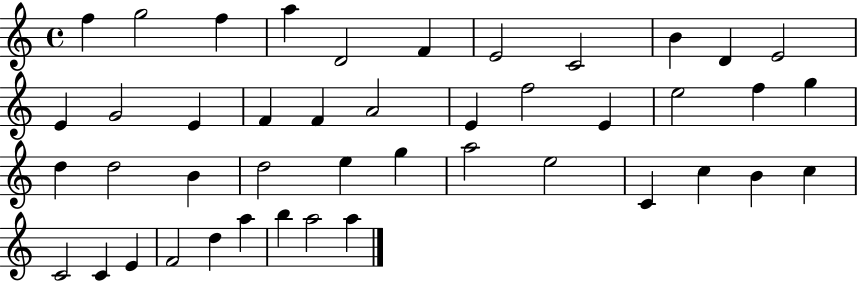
{
  \clef treble
  \time 4/4
  \defaultTimeSignature
  \key c \major
  f''4 g''2 f''4 | a''4 d'2 f'4 | e'2 c'2 | b'4 d'4 e'2 | \break e'4 g'2 e'4 | f'4 f'4 a'2 | e'4 f''2 e'4 | e''2 f''4 g''4 | \break d''4 d''2 b'4 | d''2 e''4 g''4 | a''2 e''2 | c'4 c''4 b'4 c''4 | \break c'2 c'4 e'4 | f'2 d''4 a''4 | b''4 a''2 a''4 | \bar "|."
}